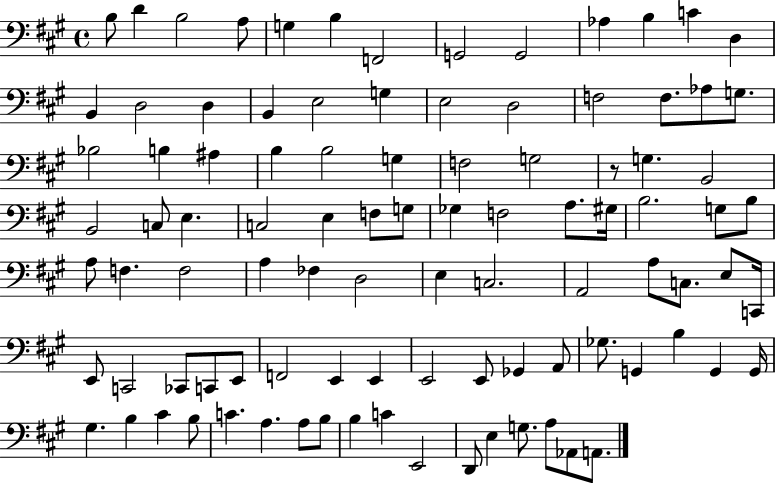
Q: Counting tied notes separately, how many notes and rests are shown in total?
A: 97